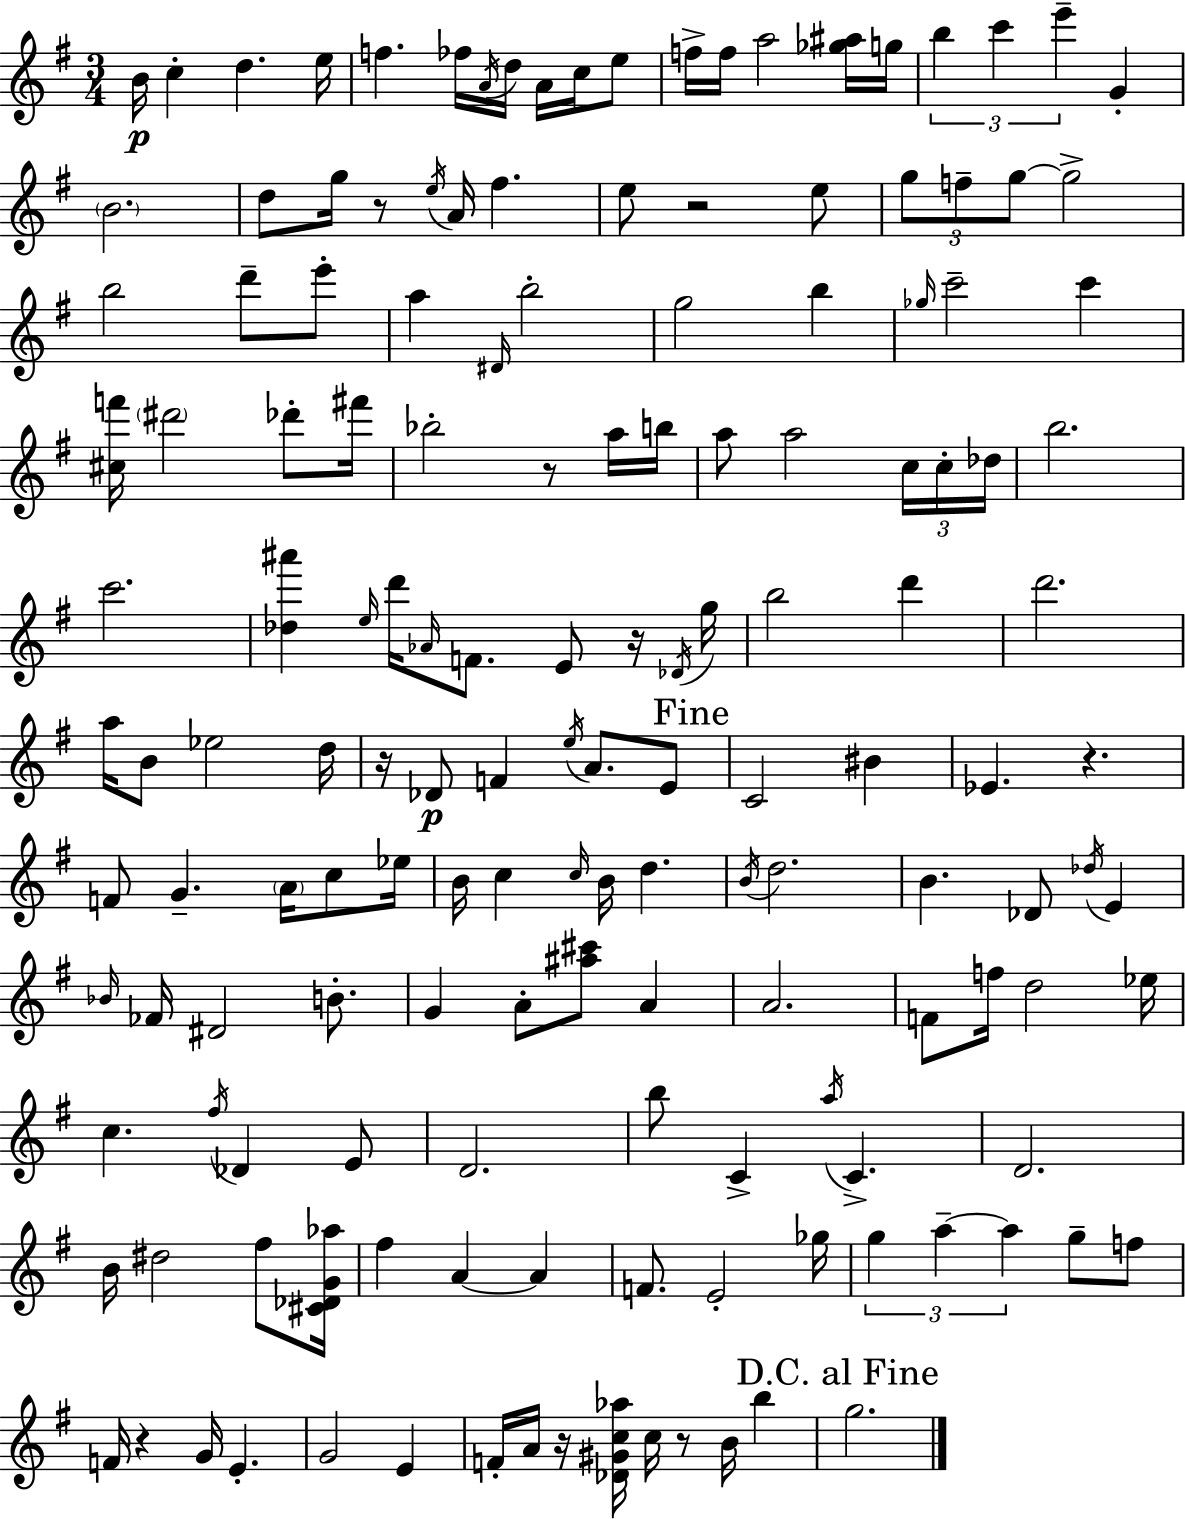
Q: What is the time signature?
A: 3/4